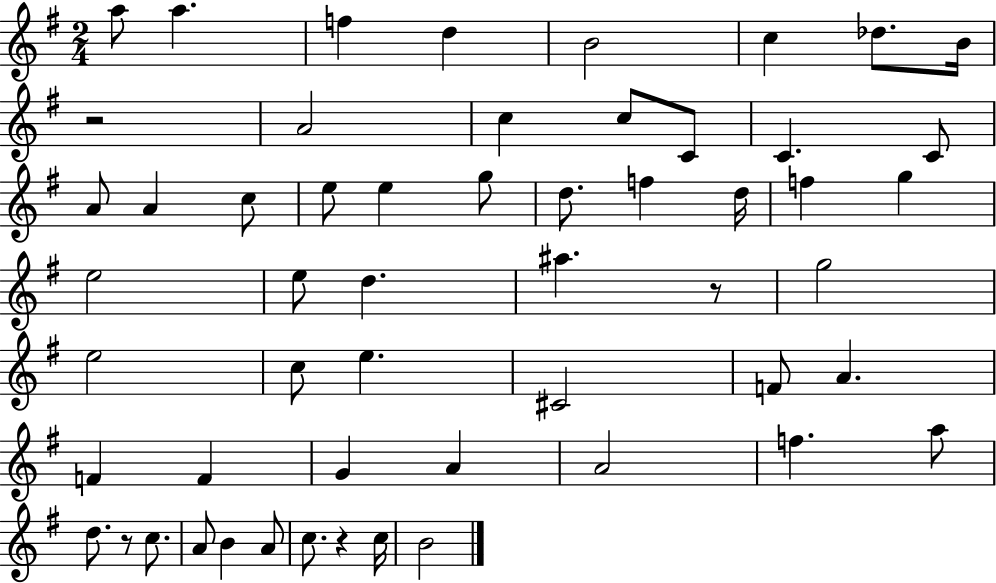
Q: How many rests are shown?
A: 4